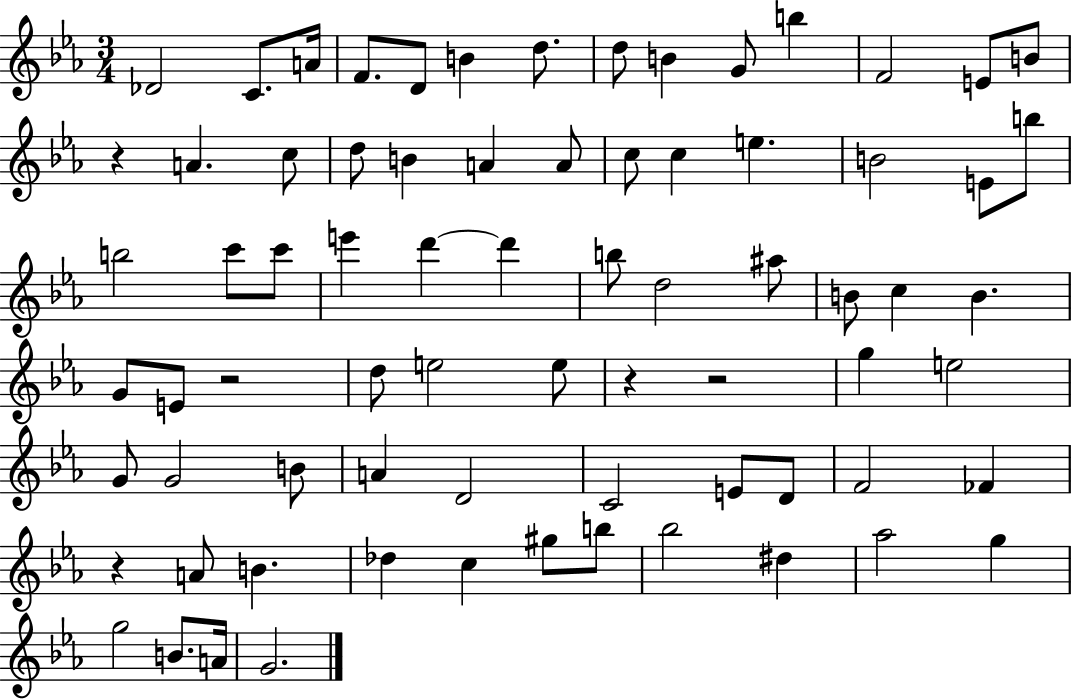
Db4/h C4/e. A4/s F4/e. D4/e B4/q D5/e. D5/e B4/q G4/e B5/q F4/h E4/e B4/e R/q A4/q. C5/e D5/e B4/q A4/q A4/e C5/e C5/q E5/q. B4/h E4/e B5/e B5/h C6/e C6/e E6/q D6/q D6/q B5/e D5/h A#5/e B4/e C5/q B4/q. G4/e E4/e R/h D5/e E5/h E5/e R/q R/h G5/q E5/h G4/e G4/h B4/e A4/q D4/h C4/h E4/e D4/e F4/h Fb4/q R/q A4/e B4/q. Db5/q C5/q G#5/e B5/e Bb5/h D#5/q Ab5/h G5/q G5/h B4/e. A4/s G4/h.